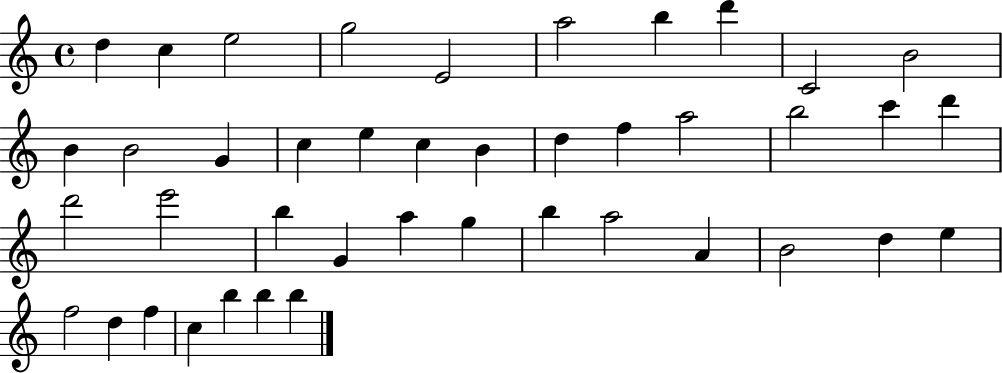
D5/q C5/q E5/h G5/h E4/h A5/h B5/q D6/q C4/h B4/h B4/q B4/h G4/q C5/q E5/q C5/q B4/q D5/q F5/q A5/h B5/h C6/q D6/q D6/h E6/h B5/q G4/q A5/q G5/q B5/q A5/h A4/q B4/h D5/q E5/q F5/h D5/q F5/q C5/q B5/q B5/q B5/q